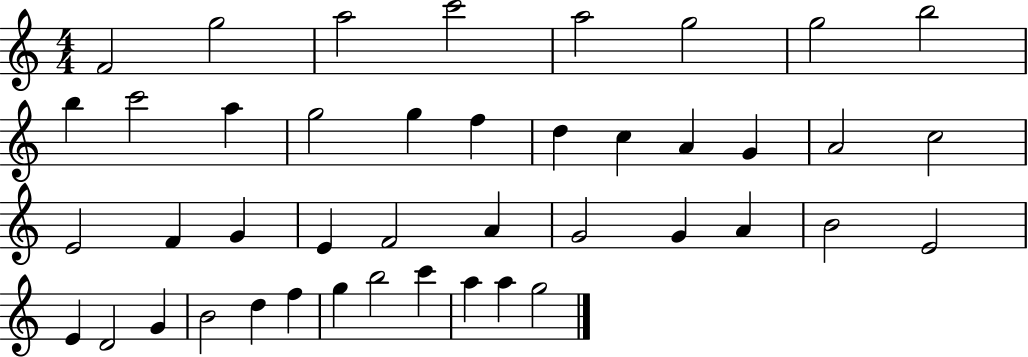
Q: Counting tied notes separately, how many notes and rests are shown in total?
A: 43